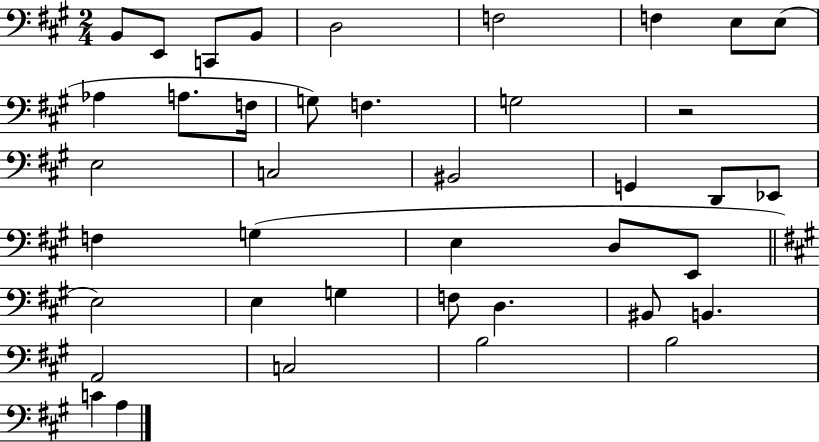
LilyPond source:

{
  \clef bass
  \numericTimeSignature
  \time 2/4
  \key a \major
  b,8 e,8 c,8 b,8 | d2 | f2 | f4 e8 e8( | \break aes4 a8. f16 | g8) f4. | g2 | r2 | \break e2 | c2 | bis,2 | g,4 d,8 ees,8 | \break f4 g4( | e4 d8 e,8 | \bar "||" \break \key a \major e2) | e4 g4 | f8 d4. | bis,8 b,4. | \break a,2 | c2 | b2 | b2 | \break c'4 a4 | \bar "|."
}